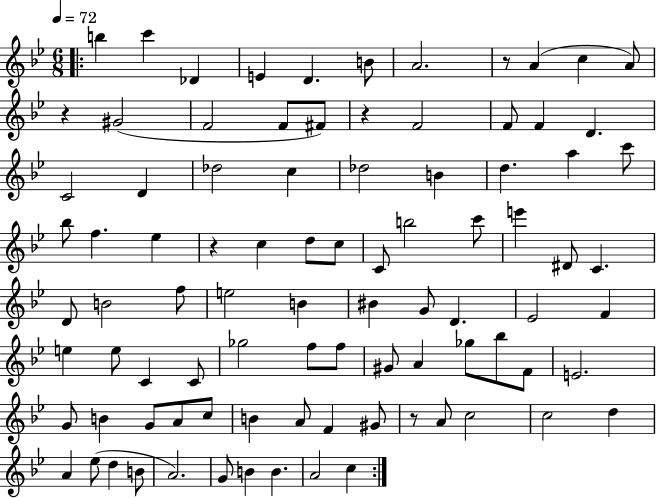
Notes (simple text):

B5/q C6/q Db4/q E4/q D4/q. B4/e A4/h. R/e A4/q C5/q A4/e R/q G#4/h F4/h F4/e F#4/e R/q F4/h F4/e F4/q D4/q. C4/h D4/q Db5/h C5/q Db5/h B4/q D5/q. A5/q C6/e Bb5/e F5/q. Eb5/q R/q C5/q D5/e C5/e C4/e B5/h C6/e E6/q D#4/e C4/q. D4/e B4/h F5/e E5/h B4/q B#4/q G4/e D4/q. Eb4/h F4/q E5/q E5/e C4/q C4/e Gb5/h F5/e F5/e G#4/e A4/q Gb5/e Bb5/e F4/e E4/h. G4/e B4/q G4/e A4/e C5/e B4/q A4/e F4/q G#4/e R/e A4/e C5/h C5/h D5/q A4/q Eb5/e D5/q B4/e A4/h. G4/e B4/q B4/q. A4/h C5/q